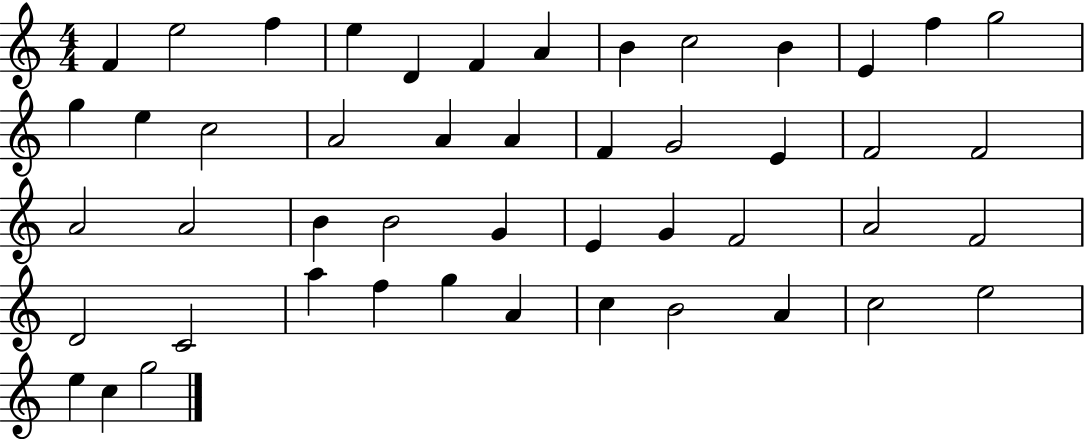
X:1
T:
M:4/4
L:1/8
K:C
F2 e4 f2 | e2 D2 F2 A2 | B2 c4 B2 | E2 f2 g4 |
g2 e2 c4 | A4 A2 A2 | F2 G4 E2 | F4 F4 |
A4 A4 | B2 B4 G2 | E2 G2 F4 | A4 F4 |
D4 C4 | a2 f2 g2 A2 | c2 B4 A2 | c4 e4 |
e2 c2 g4 |]